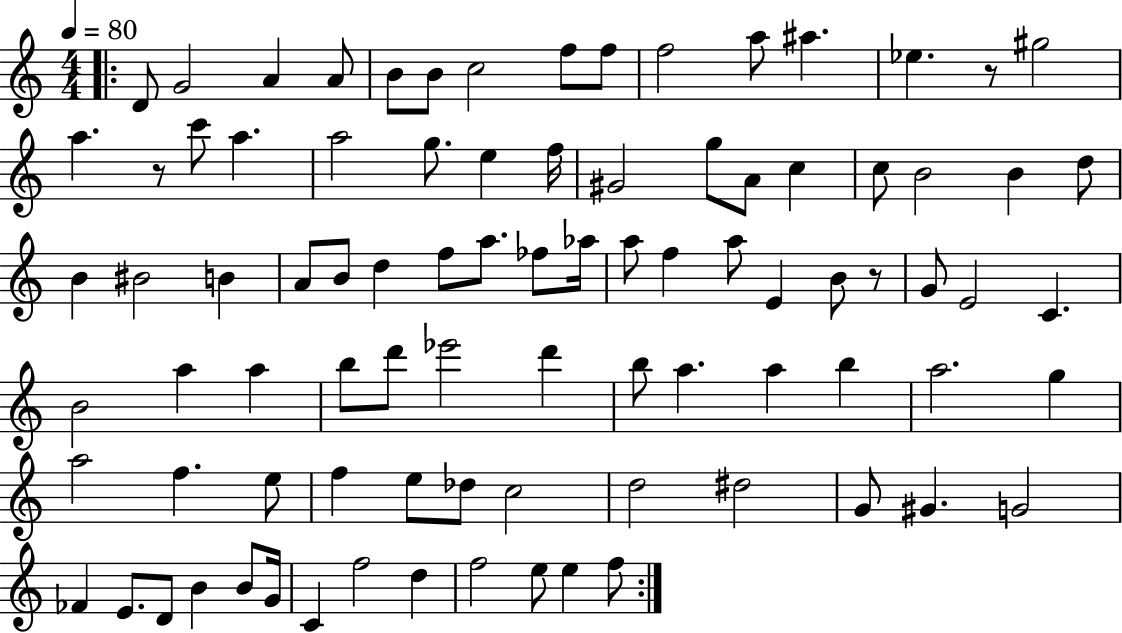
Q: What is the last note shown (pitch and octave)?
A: F5